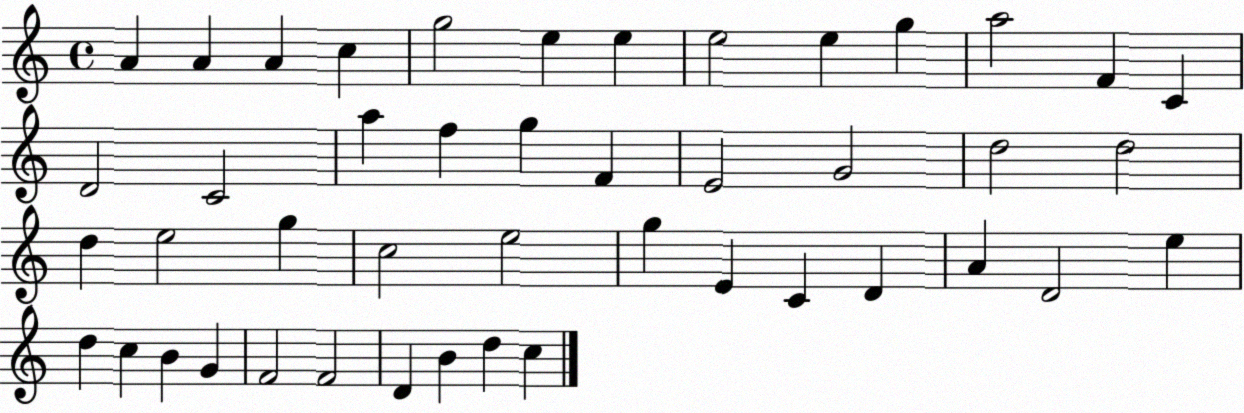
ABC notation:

X:1
T:
M:C
L:1/8
K:C
A2 A2 A2 c2 | g4 e2 e2 | e4 e2 g2 | a4 F2 C2 |
D4 C4 | a2 f2 g2 F2 | E4 G4 | d4 d4 |
d2 e4 g2 | c4 e4 | g2 E2 C2 D2 | A2 D4 e2 |
d2 c2 B2 G2 | F4 F4 | D2 B2 d2 c2 |]